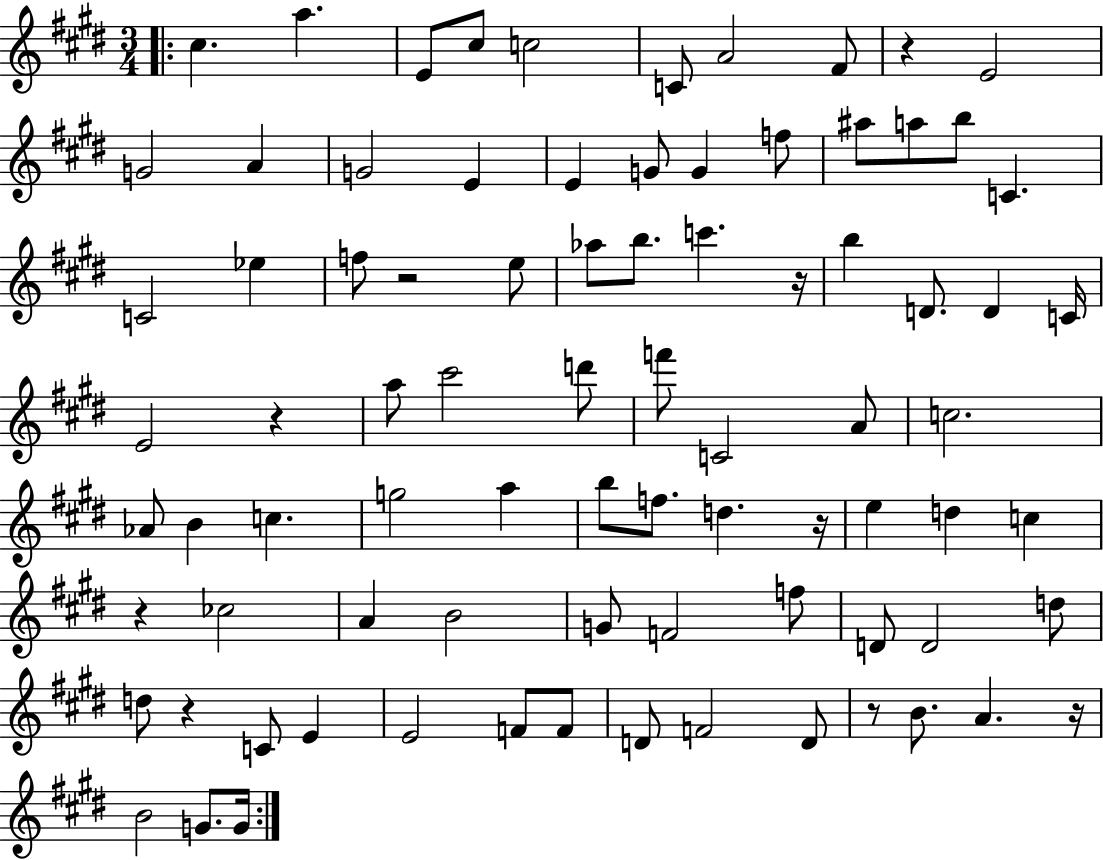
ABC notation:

X:1
T:
M:3/4
L:1/8
K:E
|: c3 a3 | E c =c4 | =C A4 F | z2 E4 |
=G4 A2 | =G4 E2 | E2 =G =G2 =f | ^a =a b =C3 |
=C4 _e2 | =f z4 e | _a b3/2 =c'3 z/2 | b2 =D3/2 =D2 =C/2 |
E4 z2 | a c'4 =d' | =f' =C4 A | =c6 |
_A B2 =c3 | =g4 a2 | b =f3/2 =d3 z/2 | e2 =d2 =c2 |
z2 _c4 | A2 B4 | =G =F4 =f | =D =D4 =d |
=d z2 =C E2 | E4 =F =F | =D =F4 =D | z B3/2 A3 z/2 |
B4 =G3/2 =G/2 :|